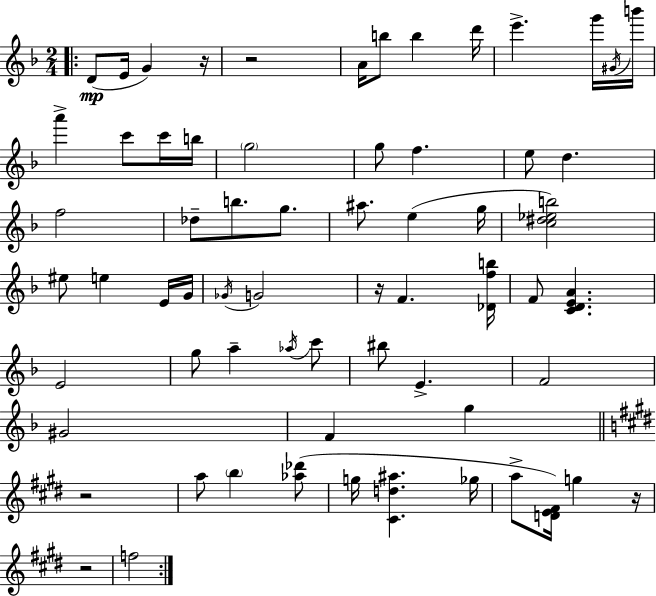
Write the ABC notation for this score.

X:1
T:
M:2/4
L:1/8
K:Dm
|: (!mp!D E/2 G2) z/2 | z4 | A/2 =b =b2 d'/2 | !accent!e'3 g'/2 {/^G/2} =b'/2 |
!accent!a'2 c' c'/2 =b/2 | g4 | g f3 | e d3 |
f4 | !tenuto!_d =b3/2 g3/2 | ^a3/2 (e2 g/2 | [c^d_e=b]4) |
^e =e2 =E/2 G/2 | {/_G/2} =G4 | z/2 F3 [_Df=b]/2 | F [CDEA]3 |
E4 | g !tenuto!a2 {/_a/2} c' | ^b !accent!E3 | F4 |
^G4 | F2 g2 ||
K:E
z4 | a b2 ([_a_d'] | =g/2 [C=d^a]3 _g/2 | !accent!a [=DEF]/2) =g2 z/2 |
z4 | =f4 :|